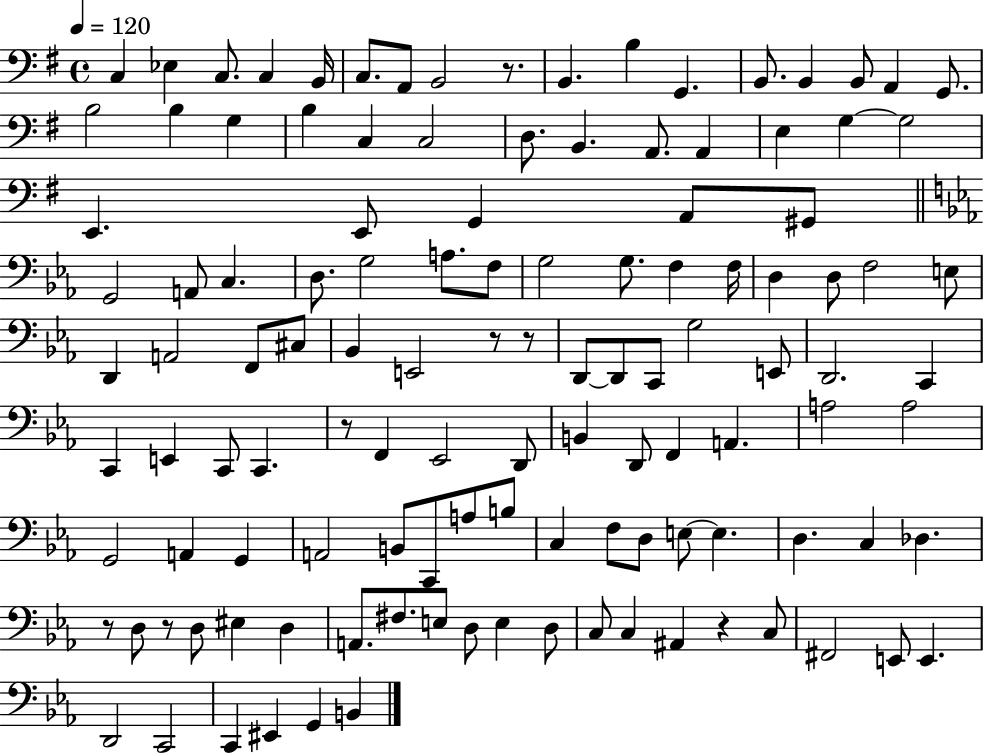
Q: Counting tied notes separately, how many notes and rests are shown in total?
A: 121